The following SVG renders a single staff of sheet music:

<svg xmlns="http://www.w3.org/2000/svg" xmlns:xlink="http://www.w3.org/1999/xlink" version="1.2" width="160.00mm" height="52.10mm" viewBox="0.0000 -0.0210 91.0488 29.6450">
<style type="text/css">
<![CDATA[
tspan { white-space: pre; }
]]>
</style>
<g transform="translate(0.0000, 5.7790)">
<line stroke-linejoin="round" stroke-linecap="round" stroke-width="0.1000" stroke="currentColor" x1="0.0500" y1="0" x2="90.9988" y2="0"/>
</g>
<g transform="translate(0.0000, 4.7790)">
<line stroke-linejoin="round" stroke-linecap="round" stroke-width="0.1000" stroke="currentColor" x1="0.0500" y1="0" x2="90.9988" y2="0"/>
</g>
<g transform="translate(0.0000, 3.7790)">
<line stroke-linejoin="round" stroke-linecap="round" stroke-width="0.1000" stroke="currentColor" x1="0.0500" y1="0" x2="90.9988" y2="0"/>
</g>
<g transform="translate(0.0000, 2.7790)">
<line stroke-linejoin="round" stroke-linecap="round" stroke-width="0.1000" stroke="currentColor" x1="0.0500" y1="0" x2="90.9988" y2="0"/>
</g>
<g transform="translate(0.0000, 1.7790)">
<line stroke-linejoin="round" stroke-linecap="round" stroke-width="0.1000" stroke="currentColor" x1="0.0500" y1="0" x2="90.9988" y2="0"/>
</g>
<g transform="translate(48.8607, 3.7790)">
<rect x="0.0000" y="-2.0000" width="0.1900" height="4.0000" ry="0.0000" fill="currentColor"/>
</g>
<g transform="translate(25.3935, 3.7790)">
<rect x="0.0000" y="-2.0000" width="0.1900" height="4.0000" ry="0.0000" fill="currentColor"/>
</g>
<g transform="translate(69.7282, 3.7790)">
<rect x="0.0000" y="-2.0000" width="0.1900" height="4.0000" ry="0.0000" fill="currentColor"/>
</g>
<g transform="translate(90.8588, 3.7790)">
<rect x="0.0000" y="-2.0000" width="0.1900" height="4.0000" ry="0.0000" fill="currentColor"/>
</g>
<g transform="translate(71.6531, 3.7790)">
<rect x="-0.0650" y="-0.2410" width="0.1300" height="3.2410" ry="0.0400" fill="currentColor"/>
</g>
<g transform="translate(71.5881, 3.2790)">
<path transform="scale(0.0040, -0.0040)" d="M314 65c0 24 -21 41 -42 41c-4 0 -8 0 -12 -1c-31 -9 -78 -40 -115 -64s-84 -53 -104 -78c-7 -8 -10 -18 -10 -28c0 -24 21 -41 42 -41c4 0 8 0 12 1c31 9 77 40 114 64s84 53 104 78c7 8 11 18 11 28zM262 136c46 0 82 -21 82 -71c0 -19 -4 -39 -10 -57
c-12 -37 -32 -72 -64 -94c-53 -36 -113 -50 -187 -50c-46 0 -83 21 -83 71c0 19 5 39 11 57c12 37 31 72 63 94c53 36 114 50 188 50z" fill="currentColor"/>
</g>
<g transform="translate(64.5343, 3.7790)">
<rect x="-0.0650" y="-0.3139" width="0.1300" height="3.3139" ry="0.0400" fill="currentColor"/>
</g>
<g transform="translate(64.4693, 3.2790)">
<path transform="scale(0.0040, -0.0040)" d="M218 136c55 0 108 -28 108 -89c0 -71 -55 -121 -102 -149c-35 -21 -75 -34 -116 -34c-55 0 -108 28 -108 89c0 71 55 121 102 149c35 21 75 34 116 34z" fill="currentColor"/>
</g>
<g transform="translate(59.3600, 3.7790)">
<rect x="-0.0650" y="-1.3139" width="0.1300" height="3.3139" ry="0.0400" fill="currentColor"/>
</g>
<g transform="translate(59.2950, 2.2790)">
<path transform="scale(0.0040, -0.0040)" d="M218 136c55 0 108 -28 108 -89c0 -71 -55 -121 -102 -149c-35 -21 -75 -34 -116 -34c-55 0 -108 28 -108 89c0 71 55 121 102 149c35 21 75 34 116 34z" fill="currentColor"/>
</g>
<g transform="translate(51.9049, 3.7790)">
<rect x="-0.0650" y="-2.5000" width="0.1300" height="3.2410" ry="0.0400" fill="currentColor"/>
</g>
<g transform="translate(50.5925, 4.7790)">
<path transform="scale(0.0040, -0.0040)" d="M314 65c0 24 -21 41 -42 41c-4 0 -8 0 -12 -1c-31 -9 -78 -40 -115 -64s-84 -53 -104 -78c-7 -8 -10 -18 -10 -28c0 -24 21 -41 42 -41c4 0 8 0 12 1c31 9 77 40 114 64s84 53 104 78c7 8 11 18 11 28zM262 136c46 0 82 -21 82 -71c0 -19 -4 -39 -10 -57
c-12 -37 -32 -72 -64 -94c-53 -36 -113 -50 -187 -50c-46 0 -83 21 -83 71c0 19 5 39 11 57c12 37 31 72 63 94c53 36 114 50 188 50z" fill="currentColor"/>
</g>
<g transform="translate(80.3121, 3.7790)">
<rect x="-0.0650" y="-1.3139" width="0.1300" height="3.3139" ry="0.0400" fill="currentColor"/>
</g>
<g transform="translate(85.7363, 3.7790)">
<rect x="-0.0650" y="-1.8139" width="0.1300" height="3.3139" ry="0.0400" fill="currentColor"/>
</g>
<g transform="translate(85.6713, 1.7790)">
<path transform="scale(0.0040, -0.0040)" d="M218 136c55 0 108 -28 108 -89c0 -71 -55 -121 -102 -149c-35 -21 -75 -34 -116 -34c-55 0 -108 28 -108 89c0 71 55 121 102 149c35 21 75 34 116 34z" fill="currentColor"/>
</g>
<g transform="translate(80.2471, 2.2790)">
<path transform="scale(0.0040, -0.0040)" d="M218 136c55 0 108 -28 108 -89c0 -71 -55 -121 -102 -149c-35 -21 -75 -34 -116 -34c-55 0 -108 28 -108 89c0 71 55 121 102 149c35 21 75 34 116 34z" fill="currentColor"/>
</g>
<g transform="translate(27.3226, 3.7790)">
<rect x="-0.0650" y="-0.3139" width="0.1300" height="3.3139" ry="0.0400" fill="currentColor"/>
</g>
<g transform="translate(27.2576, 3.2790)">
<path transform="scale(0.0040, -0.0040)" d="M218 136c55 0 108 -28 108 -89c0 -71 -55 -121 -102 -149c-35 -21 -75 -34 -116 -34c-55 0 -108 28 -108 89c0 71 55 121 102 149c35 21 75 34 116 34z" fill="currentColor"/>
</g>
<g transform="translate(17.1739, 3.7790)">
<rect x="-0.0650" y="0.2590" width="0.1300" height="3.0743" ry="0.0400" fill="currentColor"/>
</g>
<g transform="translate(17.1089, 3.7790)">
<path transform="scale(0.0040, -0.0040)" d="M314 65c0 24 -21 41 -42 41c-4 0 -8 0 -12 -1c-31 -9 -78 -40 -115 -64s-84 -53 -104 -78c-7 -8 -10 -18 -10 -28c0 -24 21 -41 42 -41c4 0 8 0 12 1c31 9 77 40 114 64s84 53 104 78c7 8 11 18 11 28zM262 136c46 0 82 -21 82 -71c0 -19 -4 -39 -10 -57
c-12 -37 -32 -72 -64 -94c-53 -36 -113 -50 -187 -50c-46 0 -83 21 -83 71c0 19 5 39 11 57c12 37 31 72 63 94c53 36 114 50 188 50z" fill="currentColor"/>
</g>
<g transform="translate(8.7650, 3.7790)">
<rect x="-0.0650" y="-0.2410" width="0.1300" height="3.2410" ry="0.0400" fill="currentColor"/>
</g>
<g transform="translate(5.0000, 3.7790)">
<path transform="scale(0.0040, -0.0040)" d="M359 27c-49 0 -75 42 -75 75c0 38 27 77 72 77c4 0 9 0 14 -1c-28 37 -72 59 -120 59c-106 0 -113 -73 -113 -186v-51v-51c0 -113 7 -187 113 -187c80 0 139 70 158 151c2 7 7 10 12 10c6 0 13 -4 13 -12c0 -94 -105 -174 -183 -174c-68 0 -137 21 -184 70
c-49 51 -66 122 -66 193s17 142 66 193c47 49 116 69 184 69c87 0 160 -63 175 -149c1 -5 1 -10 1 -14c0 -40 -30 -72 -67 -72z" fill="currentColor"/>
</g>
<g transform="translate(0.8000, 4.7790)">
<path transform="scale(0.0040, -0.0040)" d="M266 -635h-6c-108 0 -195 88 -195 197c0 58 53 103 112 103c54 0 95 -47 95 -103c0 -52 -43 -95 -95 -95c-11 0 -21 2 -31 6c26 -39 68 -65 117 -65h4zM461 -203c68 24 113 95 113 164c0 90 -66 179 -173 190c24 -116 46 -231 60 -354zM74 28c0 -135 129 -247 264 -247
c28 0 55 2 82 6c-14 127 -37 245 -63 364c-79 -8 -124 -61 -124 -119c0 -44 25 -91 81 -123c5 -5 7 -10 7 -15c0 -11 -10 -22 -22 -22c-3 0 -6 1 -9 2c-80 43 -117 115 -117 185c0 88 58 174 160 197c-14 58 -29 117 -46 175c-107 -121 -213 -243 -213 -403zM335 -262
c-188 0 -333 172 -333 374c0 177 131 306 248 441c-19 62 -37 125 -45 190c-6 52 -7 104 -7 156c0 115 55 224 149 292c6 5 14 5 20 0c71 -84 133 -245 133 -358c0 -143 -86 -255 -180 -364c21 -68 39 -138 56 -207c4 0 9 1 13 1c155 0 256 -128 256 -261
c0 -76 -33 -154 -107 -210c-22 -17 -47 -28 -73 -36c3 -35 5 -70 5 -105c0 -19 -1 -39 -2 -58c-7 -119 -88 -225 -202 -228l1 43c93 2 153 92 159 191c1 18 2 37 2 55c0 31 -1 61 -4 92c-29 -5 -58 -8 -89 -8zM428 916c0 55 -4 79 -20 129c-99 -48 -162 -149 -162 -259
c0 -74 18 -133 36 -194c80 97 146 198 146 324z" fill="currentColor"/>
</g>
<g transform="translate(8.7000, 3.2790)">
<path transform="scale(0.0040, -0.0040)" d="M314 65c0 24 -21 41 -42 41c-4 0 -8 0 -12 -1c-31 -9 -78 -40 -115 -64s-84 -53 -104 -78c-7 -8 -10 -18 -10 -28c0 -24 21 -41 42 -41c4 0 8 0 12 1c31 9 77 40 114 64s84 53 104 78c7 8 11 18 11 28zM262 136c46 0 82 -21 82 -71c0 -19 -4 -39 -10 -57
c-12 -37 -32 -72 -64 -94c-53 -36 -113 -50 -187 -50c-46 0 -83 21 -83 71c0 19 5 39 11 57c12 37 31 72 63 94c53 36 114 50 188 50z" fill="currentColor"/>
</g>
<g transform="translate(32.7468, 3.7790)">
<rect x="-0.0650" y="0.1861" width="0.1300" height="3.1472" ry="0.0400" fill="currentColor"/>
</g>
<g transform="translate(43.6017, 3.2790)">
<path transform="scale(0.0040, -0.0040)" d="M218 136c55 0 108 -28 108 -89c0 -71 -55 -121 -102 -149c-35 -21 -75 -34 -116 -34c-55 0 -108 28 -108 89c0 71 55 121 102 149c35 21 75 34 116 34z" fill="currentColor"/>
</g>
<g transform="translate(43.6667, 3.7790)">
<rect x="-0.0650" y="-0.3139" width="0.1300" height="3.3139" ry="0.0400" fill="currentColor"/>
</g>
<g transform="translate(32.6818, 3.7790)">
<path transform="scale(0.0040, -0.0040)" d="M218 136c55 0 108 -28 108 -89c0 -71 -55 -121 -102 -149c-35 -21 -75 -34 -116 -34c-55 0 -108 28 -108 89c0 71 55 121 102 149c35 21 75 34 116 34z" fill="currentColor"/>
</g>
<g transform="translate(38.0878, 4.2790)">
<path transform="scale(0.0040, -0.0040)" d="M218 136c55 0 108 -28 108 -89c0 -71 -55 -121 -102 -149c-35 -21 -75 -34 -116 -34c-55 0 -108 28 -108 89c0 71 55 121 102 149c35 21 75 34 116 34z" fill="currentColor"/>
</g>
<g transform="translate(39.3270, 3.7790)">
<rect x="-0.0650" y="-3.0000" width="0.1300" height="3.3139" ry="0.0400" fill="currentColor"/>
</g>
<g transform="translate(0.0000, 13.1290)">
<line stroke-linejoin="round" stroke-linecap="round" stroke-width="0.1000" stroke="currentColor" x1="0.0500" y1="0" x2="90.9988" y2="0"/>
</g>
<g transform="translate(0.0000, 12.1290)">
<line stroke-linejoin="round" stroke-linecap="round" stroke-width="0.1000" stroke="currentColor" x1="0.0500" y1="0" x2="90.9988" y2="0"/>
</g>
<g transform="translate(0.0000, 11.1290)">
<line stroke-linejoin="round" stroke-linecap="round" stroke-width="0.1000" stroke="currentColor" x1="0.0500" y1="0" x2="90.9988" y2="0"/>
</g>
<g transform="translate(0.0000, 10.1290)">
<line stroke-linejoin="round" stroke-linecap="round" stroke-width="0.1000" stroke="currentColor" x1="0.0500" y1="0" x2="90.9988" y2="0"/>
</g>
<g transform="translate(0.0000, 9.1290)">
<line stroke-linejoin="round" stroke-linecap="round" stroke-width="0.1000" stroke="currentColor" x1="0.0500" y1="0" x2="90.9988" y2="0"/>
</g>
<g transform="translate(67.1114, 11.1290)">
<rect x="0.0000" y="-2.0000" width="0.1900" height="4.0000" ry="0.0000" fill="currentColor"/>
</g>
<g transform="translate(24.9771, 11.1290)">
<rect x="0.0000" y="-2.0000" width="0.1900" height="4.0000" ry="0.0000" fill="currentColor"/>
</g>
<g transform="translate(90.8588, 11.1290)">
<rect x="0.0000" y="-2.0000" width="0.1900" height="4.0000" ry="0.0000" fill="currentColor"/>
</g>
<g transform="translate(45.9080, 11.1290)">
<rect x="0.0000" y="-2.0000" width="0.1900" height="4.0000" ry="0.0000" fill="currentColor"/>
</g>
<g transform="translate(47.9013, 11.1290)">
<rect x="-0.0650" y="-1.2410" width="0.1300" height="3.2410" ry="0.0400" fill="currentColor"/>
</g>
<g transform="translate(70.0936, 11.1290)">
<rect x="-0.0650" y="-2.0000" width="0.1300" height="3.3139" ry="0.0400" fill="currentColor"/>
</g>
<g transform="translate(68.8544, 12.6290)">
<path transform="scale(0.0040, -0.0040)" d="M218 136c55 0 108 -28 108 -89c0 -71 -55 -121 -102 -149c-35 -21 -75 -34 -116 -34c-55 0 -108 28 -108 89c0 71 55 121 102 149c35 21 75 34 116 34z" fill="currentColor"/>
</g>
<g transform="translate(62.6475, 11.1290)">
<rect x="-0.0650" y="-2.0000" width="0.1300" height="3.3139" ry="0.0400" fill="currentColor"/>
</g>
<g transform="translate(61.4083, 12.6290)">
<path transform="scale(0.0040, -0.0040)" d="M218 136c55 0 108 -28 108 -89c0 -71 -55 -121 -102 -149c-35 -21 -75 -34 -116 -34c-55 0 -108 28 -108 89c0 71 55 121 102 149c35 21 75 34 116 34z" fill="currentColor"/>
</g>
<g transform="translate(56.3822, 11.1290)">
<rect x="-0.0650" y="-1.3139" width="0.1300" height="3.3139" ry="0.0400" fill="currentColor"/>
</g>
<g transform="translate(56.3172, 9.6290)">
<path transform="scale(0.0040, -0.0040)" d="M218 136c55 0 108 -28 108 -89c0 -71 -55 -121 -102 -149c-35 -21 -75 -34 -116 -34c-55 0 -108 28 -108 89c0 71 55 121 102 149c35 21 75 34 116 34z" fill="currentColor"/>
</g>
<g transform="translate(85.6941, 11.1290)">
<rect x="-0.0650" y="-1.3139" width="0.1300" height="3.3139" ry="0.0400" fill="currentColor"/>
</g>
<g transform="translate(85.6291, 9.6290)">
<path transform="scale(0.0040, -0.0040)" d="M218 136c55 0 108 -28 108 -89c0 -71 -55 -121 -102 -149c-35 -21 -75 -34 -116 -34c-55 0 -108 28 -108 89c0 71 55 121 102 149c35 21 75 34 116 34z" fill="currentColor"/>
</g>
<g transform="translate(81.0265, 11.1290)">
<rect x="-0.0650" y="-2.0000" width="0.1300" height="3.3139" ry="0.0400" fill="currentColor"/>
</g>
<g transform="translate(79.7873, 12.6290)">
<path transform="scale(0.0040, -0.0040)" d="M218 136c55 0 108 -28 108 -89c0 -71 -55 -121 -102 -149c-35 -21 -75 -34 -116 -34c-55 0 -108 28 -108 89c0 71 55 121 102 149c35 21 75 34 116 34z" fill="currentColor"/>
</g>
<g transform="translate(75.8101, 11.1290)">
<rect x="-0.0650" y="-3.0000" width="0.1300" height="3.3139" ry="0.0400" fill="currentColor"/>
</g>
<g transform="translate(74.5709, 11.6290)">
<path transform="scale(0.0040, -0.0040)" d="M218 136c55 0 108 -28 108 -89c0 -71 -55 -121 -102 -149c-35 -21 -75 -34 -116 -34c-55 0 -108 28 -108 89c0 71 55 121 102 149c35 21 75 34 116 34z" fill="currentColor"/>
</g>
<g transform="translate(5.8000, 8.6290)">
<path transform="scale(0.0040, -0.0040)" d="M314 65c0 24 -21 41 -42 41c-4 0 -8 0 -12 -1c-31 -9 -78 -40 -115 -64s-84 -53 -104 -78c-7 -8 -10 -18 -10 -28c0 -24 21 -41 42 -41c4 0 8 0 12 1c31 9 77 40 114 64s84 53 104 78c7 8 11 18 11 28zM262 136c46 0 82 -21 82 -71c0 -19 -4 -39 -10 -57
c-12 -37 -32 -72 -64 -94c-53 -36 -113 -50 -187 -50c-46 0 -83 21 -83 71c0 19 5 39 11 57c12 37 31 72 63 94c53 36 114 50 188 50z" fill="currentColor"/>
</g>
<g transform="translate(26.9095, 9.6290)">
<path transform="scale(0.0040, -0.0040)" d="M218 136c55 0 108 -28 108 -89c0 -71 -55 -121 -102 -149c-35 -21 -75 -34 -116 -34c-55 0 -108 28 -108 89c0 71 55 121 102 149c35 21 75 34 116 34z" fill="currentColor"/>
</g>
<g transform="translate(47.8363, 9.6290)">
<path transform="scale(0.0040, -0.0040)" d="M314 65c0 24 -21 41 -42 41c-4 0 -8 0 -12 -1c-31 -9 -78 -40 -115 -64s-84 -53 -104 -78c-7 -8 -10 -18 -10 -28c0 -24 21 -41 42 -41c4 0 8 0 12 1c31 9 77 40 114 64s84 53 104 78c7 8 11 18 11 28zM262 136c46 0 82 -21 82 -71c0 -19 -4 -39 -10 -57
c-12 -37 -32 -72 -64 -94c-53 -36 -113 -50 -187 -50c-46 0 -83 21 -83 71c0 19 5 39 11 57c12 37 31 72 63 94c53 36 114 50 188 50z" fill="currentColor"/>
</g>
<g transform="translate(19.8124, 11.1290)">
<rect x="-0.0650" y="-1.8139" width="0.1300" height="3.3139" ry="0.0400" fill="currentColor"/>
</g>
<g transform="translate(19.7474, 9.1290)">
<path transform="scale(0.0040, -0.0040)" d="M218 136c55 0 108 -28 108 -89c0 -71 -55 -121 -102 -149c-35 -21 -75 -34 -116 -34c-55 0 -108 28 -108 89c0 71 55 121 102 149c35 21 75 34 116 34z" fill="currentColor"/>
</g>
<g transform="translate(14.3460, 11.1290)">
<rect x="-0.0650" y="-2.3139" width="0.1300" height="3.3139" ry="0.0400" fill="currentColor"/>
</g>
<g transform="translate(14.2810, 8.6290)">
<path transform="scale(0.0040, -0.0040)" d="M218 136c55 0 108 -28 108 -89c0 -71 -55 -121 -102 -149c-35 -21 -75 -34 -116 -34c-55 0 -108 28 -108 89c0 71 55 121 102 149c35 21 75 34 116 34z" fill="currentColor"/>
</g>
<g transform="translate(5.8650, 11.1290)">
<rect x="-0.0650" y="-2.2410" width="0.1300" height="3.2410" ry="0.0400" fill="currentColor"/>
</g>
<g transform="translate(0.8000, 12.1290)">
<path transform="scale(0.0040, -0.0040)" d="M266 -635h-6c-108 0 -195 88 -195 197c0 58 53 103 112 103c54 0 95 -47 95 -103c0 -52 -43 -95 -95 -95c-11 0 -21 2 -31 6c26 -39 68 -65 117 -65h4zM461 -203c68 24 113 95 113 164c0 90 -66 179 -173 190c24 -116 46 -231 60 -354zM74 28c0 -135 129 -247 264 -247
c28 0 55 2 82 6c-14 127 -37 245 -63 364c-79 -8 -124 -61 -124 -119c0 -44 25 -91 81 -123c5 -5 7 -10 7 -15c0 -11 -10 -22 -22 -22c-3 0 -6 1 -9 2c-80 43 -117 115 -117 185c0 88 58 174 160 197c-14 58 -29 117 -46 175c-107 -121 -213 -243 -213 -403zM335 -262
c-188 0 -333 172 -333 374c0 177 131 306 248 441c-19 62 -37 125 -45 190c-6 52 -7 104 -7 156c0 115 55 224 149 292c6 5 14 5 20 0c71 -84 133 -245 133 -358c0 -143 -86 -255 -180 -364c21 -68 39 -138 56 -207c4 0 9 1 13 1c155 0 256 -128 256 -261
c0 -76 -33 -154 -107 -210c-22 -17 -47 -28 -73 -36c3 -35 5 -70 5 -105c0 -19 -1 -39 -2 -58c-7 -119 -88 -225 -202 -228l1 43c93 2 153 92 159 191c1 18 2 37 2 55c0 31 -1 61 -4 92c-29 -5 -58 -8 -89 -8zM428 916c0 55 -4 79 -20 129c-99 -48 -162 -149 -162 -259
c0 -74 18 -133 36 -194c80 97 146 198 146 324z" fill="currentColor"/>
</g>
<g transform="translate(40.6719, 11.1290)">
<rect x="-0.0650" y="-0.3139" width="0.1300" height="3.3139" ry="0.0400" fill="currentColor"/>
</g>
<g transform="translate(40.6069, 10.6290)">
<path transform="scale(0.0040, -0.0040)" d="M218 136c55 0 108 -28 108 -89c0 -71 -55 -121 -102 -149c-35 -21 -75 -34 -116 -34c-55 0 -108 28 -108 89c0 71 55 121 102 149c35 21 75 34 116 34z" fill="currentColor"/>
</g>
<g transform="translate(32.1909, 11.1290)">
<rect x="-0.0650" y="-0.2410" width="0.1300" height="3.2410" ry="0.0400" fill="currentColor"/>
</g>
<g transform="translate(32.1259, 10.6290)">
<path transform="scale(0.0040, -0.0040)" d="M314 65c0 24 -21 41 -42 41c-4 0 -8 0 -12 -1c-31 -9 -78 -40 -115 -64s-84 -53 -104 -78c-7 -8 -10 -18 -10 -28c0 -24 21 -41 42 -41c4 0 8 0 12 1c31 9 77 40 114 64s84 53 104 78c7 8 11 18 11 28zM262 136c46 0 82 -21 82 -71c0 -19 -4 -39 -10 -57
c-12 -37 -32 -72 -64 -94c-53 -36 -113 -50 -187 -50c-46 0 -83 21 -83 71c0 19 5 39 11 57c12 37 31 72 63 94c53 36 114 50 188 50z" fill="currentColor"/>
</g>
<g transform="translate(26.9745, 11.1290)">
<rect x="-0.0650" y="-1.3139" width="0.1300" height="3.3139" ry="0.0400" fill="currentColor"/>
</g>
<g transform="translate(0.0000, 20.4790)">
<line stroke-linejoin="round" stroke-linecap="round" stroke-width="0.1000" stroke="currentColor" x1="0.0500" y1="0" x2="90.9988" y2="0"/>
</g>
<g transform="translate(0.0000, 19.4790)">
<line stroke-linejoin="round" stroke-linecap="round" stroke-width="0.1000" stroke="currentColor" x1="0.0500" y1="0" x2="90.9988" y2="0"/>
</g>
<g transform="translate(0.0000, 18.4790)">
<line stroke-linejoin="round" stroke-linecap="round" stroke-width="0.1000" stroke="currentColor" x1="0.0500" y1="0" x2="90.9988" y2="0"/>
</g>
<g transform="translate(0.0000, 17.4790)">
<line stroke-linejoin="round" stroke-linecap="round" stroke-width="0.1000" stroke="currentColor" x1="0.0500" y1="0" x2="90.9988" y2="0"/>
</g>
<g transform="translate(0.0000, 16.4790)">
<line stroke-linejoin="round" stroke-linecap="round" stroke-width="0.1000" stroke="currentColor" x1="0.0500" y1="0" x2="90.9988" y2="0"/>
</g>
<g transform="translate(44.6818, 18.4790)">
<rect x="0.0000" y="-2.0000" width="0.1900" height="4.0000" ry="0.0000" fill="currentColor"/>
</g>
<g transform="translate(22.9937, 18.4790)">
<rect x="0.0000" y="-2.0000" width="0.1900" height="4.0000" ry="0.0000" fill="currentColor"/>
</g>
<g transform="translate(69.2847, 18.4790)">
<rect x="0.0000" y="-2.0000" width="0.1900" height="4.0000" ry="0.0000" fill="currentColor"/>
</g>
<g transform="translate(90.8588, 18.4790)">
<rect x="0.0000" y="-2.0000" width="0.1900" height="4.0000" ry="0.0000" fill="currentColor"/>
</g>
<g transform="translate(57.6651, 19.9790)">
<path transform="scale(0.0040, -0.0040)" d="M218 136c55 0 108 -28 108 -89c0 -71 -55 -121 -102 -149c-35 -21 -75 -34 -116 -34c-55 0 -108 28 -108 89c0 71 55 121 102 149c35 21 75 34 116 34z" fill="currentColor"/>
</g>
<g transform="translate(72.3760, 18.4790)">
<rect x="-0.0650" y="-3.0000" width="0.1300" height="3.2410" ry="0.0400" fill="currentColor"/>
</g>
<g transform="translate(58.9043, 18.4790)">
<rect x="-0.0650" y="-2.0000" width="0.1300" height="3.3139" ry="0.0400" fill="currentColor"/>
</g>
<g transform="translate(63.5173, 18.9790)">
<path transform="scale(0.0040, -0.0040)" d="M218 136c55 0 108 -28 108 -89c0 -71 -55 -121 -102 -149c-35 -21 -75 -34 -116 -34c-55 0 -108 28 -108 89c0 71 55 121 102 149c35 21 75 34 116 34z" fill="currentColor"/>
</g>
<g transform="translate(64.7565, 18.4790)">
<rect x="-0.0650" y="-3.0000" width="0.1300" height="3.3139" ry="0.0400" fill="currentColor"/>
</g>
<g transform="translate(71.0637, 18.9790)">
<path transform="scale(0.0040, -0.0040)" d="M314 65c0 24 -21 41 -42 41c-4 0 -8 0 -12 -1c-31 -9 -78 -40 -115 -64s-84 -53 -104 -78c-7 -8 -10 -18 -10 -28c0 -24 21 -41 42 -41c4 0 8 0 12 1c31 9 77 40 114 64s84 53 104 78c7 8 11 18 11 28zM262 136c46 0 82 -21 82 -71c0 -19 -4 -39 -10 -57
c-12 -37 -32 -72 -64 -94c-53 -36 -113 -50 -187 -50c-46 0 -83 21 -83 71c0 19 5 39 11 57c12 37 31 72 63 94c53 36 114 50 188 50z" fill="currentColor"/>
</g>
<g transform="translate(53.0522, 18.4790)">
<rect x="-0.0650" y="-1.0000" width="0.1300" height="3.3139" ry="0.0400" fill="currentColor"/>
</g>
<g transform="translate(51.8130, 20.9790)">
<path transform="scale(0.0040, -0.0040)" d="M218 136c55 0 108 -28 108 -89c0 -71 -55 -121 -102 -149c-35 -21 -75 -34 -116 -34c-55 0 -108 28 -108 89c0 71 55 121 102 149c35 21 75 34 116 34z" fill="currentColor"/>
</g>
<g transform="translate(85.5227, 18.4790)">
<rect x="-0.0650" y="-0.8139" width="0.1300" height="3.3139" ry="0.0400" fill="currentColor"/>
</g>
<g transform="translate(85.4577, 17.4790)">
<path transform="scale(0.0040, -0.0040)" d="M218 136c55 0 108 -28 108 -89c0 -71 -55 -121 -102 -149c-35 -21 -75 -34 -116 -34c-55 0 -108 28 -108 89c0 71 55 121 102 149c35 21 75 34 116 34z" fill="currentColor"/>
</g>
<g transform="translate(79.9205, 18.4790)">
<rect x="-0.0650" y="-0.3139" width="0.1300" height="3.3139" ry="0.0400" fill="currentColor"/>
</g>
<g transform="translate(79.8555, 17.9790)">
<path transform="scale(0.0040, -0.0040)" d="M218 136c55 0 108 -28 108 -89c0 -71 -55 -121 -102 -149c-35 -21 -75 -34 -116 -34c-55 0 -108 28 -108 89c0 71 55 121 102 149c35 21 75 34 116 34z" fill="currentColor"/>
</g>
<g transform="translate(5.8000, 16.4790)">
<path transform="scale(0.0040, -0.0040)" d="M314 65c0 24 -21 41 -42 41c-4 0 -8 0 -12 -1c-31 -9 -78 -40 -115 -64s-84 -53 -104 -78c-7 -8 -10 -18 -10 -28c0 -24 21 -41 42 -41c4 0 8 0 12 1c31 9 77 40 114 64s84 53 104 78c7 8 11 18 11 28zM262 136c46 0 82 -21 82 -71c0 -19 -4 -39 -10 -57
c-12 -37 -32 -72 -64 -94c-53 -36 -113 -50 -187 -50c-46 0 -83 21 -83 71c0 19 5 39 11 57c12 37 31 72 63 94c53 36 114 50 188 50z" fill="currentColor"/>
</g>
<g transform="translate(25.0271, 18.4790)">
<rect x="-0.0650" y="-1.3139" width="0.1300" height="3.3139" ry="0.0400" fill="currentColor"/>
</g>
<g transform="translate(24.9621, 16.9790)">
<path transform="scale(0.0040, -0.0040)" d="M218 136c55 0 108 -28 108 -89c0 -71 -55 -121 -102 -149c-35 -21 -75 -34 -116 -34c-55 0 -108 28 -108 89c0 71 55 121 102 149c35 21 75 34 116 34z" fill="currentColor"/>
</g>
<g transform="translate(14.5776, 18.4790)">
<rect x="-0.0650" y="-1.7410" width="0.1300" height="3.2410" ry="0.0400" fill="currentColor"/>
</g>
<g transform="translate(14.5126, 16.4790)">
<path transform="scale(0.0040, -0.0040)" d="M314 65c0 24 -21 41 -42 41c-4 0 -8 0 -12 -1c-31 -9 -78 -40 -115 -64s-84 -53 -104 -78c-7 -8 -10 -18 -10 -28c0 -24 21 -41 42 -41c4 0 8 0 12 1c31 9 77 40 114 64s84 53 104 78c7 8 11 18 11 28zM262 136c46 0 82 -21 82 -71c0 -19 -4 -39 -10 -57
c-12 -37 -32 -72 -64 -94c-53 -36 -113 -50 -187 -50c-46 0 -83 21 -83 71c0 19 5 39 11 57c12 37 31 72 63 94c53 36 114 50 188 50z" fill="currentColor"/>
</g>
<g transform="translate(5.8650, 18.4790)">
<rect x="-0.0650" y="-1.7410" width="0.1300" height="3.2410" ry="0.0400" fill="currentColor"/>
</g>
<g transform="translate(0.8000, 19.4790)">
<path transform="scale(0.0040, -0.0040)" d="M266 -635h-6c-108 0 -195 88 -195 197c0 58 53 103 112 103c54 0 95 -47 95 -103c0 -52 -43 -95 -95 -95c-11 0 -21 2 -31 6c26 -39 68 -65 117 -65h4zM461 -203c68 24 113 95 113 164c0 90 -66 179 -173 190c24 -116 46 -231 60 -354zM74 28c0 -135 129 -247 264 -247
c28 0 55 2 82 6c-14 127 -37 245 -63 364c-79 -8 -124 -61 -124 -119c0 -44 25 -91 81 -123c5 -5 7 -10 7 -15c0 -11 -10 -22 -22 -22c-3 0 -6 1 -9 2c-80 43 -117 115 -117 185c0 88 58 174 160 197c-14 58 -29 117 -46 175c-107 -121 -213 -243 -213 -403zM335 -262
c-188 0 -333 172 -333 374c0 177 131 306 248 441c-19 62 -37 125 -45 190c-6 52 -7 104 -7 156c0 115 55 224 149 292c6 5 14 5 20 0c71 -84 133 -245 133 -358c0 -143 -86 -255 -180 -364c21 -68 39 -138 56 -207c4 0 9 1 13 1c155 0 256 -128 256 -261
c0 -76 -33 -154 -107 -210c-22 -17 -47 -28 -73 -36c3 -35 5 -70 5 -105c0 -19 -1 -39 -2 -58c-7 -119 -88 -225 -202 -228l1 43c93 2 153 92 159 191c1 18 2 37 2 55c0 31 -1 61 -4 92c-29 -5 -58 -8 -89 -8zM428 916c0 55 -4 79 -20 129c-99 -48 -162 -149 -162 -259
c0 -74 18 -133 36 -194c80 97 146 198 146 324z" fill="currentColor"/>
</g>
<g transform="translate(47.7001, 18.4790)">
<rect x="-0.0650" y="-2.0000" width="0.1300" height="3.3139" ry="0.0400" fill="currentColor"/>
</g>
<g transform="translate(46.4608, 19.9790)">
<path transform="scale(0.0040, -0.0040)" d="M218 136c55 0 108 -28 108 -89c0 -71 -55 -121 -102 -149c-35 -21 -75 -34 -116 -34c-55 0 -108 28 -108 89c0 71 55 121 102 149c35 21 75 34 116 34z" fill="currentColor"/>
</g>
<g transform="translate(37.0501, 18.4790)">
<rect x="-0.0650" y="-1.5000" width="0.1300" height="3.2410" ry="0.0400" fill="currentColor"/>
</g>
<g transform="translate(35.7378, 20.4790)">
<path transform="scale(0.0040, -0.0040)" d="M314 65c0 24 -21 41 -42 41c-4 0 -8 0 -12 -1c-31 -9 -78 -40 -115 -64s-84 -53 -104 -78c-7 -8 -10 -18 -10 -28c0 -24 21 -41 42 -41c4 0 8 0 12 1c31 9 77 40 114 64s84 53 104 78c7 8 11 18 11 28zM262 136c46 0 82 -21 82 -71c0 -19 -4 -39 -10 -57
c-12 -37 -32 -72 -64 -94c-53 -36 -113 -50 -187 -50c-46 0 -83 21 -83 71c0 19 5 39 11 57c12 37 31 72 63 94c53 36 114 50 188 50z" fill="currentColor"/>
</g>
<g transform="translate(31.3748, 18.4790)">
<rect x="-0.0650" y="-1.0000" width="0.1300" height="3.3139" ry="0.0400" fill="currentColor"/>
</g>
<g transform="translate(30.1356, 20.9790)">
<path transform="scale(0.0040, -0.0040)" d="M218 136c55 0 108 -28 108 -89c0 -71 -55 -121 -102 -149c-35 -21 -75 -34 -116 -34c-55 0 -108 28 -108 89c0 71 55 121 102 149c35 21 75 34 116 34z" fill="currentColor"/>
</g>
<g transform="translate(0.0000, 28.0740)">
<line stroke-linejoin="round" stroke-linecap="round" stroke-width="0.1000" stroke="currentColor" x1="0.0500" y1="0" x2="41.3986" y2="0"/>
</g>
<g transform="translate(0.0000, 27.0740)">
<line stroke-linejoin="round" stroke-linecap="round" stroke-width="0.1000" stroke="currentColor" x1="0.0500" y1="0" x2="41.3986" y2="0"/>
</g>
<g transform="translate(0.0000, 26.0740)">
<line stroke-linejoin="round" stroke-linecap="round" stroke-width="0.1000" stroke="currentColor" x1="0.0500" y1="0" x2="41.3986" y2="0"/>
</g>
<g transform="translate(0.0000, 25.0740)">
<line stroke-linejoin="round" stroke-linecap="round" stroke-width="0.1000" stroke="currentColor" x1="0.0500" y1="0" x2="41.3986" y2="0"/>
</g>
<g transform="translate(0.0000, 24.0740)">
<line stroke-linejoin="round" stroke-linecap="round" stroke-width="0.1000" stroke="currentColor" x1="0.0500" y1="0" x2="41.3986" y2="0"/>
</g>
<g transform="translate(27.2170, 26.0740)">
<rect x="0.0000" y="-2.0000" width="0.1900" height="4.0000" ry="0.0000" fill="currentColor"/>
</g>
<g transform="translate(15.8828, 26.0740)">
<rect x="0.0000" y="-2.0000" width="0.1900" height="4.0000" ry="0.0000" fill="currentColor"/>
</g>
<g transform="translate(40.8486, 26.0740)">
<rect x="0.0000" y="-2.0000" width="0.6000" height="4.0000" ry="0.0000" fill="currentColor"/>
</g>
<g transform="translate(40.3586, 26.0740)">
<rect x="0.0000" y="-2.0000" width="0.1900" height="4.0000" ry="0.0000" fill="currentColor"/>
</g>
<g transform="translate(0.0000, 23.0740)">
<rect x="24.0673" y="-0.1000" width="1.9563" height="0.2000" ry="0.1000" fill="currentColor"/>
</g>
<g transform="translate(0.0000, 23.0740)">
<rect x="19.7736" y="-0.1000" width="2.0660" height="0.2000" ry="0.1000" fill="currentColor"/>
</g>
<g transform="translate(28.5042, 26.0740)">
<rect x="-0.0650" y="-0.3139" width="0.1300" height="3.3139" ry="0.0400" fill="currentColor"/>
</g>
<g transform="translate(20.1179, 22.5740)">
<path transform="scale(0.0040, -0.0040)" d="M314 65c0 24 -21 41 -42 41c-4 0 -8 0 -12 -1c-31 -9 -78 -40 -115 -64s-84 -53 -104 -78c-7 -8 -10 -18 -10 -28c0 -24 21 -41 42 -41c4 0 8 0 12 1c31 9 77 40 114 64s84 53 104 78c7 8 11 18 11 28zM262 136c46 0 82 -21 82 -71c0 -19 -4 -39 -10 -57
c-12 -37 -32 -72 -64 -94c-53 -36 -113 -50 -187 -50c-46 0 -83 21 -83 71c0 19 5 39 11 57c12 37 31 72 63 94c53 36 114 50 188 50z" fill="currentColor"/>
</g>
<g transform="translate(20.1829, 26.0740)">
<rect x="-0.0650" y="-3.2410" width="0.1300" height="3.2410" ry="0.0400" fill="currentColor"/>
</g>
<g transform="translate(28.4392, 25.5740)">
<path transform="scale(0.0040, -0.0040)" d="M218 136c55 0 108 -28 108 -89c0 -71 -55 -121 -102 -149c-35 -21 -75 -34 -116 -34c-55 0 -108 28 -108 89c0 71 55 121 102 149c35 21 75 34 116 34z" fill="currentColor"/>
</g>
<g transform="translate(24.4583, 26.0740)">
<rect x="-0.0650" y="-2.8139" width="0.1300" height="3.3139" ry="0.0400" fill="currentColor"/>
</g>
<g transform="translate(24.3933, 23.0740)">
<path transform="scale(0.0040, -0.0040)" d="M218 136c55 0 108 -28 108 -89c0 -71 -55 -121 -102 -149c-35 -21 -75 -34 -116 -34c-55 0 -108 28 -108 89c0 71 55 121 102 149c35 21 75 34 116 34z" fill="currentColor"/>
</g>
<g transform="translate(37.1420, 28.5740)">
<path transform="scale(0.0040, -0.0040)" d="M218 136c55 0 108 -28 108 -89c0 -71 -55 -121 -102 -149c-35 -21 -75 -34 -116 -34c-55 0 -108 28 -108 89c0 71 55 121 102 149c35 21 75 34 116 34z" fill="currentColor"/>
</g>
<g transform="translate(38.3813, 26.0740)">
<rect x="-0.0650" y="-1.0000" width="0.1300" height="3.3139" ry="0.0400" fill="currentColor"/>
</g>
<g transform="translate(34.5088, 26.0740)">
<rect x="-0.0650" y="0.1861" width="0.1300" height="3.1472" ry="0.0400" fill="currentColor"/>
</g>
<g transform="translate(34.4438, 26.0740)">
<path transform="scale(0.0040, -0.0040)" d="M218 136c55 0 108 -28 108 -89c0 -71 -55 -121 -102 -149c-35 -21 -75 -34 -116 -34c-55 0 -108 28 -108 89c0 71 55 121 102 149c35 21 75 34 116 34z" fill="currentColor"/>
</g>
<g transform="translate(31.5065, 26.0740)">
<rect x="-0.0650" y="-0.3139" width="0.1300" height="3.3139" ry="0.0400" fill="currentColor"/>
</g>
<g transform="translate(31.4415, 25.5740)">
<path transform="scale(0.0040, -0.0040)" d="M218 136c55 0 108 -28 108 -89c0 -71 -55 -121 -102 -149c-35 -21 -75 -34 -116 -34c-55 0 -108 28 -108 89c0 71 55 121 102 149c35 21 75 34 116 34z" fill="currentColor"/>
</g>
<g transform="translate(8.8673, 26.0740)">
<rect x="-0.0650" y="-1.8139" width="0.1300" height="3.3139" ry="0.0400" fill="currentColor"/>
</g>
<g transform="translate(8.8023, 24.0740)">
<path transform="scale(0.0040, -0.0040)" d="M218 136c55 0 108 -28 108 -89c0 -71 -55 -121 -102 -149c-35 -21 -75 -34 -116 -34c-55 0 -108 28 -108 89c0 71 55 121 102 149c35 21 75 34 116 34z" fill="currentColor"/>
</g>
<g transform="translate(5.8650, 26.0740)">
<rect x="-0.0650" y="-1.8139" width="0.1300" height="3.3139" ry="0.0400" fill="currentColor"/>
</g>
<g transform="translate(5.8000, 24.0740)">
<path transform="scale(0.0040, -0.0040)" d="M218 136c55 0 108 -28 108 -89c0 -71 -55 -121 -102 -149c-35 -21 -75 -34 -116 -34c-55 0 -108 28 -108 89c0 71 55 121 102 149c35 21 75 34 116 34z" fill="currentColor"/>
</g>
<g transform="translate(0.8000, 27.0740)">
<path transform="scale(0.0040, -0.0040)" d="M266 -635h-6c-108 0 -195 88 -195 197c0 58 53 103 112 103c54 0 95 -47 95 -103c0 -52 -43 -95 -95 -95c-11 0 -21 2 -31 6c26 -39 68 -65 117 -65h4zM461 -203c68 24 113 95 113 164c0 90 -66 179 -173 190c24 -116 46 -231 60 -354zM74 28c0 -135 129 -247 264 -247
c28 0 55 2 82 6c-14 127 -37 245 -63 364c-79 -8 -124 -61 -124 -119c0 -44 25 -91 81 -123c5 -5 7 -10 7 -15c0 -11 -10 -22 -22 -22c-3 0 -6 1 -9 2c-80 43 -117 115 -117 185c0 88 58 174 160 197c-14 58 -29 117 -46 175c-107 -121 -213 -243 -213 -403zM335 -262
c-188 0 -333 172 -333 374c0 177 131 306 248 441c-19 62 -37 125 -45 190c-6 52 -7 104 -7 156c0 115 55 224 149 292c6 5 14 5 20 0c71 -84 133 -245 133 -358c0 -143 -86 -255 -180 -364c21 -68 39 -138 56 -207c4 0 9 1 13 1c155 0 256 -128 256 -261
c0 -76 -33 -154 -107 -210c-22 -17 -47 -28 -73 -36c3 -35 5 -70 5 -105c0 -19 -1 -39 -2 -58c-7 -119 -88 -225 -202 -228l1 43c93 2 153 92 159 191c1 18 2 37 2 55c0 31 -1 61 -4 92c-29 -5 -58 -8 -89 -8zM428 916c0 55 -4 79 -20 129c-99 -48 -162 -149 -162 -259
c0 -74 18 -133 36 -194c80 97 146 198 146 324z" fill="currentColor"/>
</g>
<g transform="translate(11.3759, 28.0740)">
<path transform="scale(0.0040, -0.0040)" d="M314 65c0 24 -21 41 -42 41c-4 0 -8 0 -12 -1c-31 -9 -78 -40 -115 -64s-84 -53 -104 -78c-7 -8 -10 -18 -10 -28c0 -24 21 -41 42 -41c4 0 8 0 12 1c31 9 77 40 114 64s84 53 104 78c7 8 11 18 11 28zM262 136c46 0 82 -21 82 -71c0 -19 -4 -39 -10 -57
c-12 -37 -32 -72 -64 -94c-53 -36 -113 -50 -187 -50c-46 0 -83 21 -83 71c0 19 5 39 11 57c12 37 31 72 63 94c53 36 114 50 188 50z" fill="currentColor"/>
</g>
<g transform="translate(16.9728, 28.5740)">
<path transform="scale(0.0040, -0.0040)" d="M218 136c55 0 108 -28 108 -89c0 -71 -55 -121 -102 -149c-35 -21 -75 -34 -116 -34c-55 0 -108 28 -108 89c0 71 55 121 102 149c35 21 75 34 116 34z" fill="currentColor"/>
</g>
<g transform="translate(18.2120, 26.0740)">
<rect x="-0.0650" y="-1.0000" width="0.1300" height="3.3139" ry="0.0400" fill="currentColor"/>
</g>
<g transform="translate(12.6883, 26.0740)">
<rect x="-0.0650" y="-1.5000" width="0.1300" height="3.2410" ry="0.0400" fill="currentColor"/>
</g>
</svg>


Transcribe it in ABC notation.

X:1
T:
M:C
L:1/8
K:C
c4 B4 | c2 B2 A2 c2 | G4 e2 c2 | c4 e2 f2 |
g4 g2 f2 | e2 c4 c2 | e4 e2 F2 | F2 A2 F2 e2 |
f4 f4 | e2 D2 E4 | F2 D2 F2 A2 | A4 c2 d2 |
f2 f2 E4 | D2 b4 a2 | c2 c2 B2 D2 |]